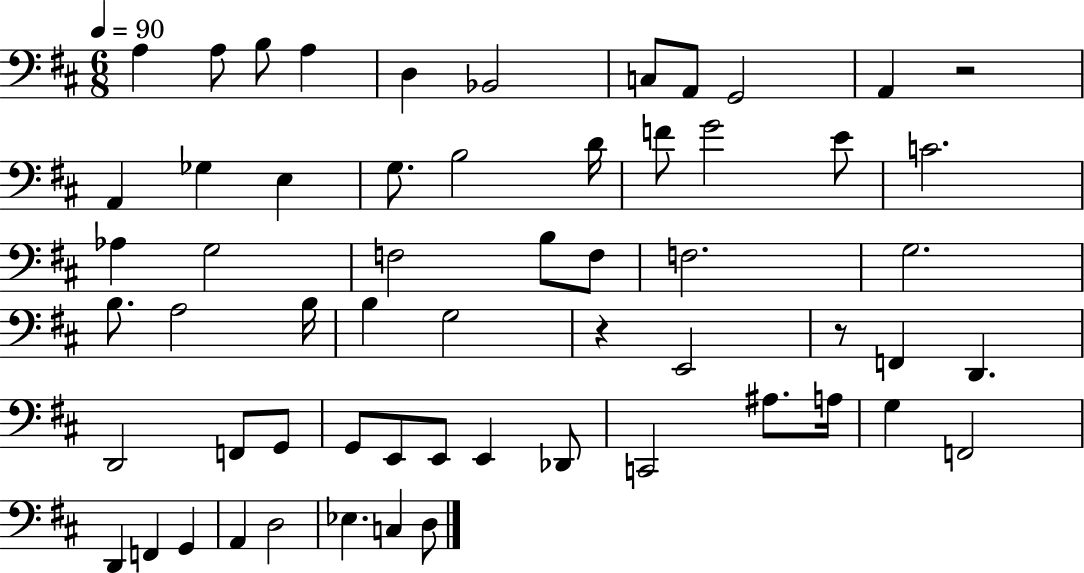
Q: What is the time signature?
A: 6/8